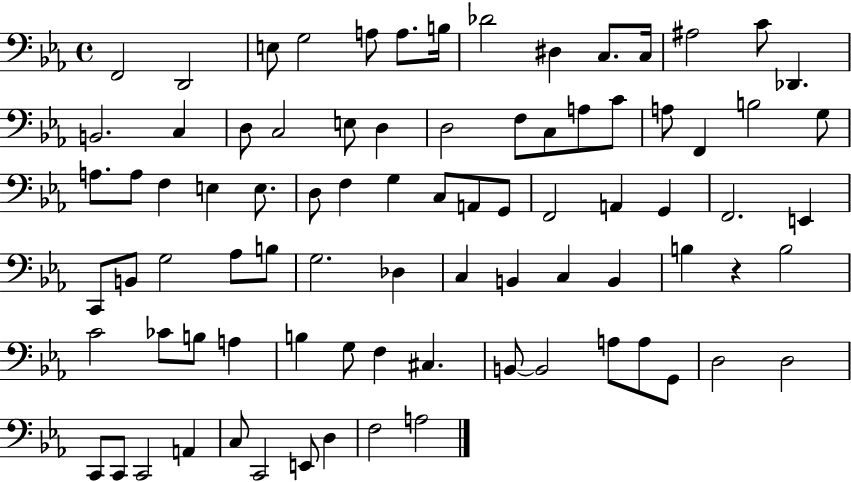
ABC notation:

X:1
T:
M:C
L:1/8
K:Eb clef=bass
F,,4 D,,4 | =E, G,4 =A, =A,3/2 =B,/2 | _D4 ^D,2 C,3/2 C,/2 | ^A,4 C _D,,3 |
=B,,6 C,2 | D, C,4 =E, D,2 | D,4 F, C, =A, C | =A, F,,2 =B,4 G, |
=A,3/2 =A, F,2 =E,2 =E,3/2 | D, F,2 G,2 C, =A,, G,, | F,,4 =A,,2 G,,2 | F,,6 =E,,2 |
C,, =B,, G,4 A, =B, | G,6 _D,2 | C,2 =B,,2 C,2 =B,,2 | =B,2 z2 =B,4 |
C4 _C =B, =A,2 | =B,2 G, F,2 ^C,3 | =B,,- =B,,4 =A, =A, G,, | D,4 D,4 |
C,, C,, C,,4 =A,,2 | C, C,,4 =E,, D,2 | F,4 =A,4 |]